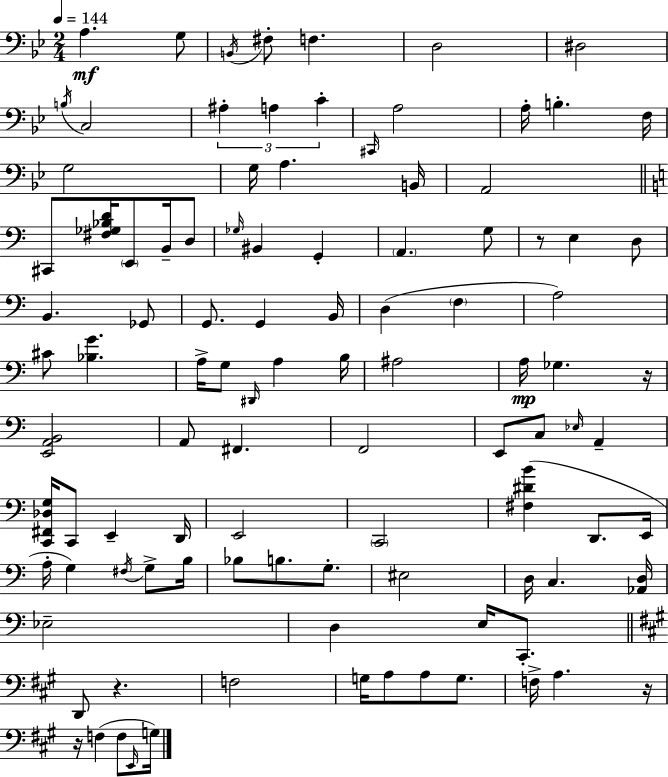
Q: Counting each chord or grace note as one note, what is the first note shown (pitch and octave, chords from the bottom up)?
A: A3